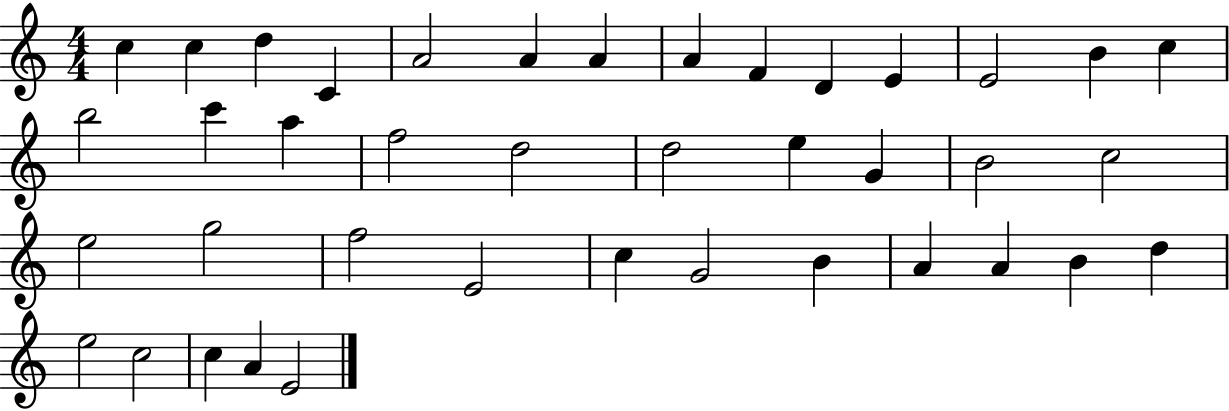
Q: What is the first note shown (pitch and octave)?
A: C5